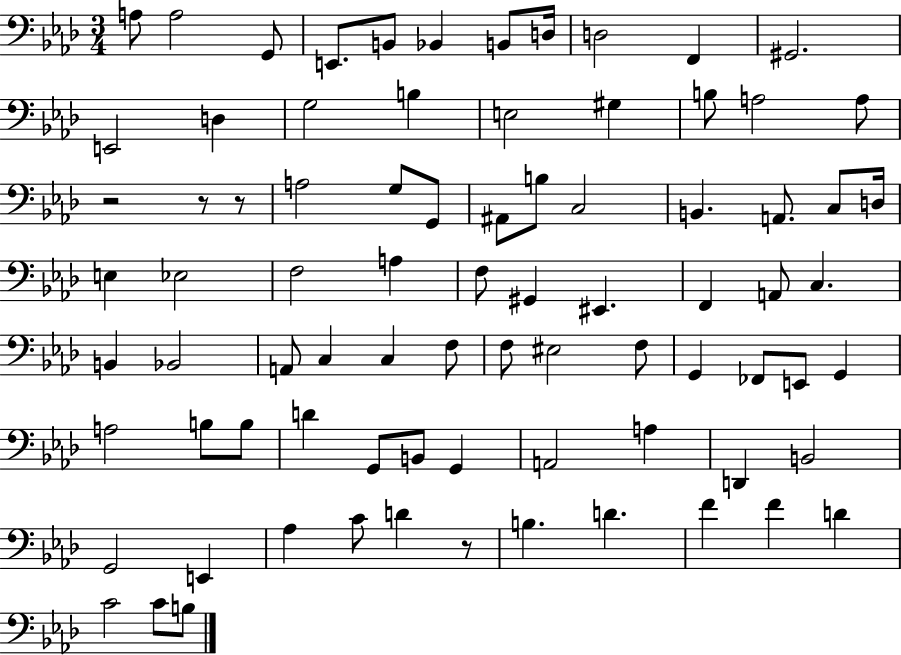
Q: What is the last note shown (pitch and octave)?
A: B3